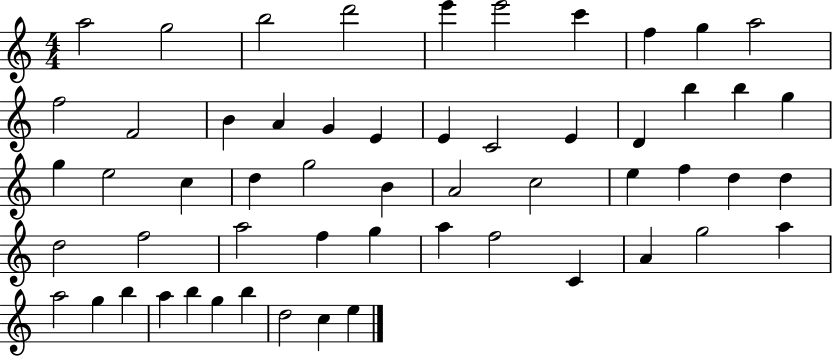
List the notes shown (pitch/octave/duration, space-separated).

A5/h G5/h B5/h D6/h E6/q E6/h C6/q F5/q G5/q A5/h F5/h F4/h B4/q A4/q G4/q E4/q E4/q C4/h E4/q D4/q B5/q B5/q G5/q G5/q E5/h C5/q D5/q G5/h B4/q A4/h C5/h E5/q F5/q D5/q D5/q D5/h F5/h A5/h F5/q G5/q A5/q F5/h C4/q A4/q G5/h A5/q A5/h G5/q B5/q A5/q B5/q G5/q B5/q D5/h C5/q E5/q